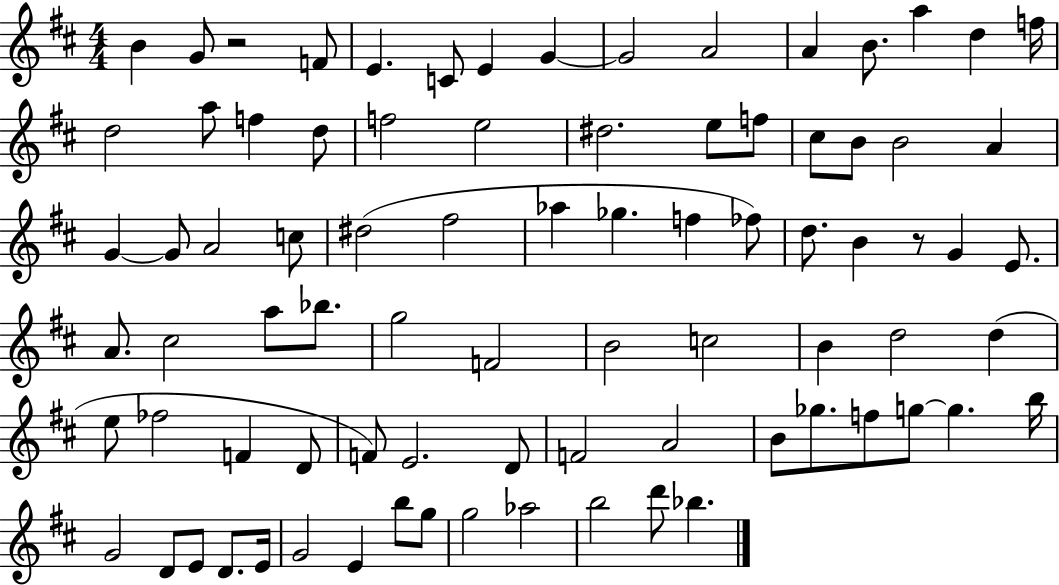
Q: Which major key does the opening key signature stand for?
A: D major